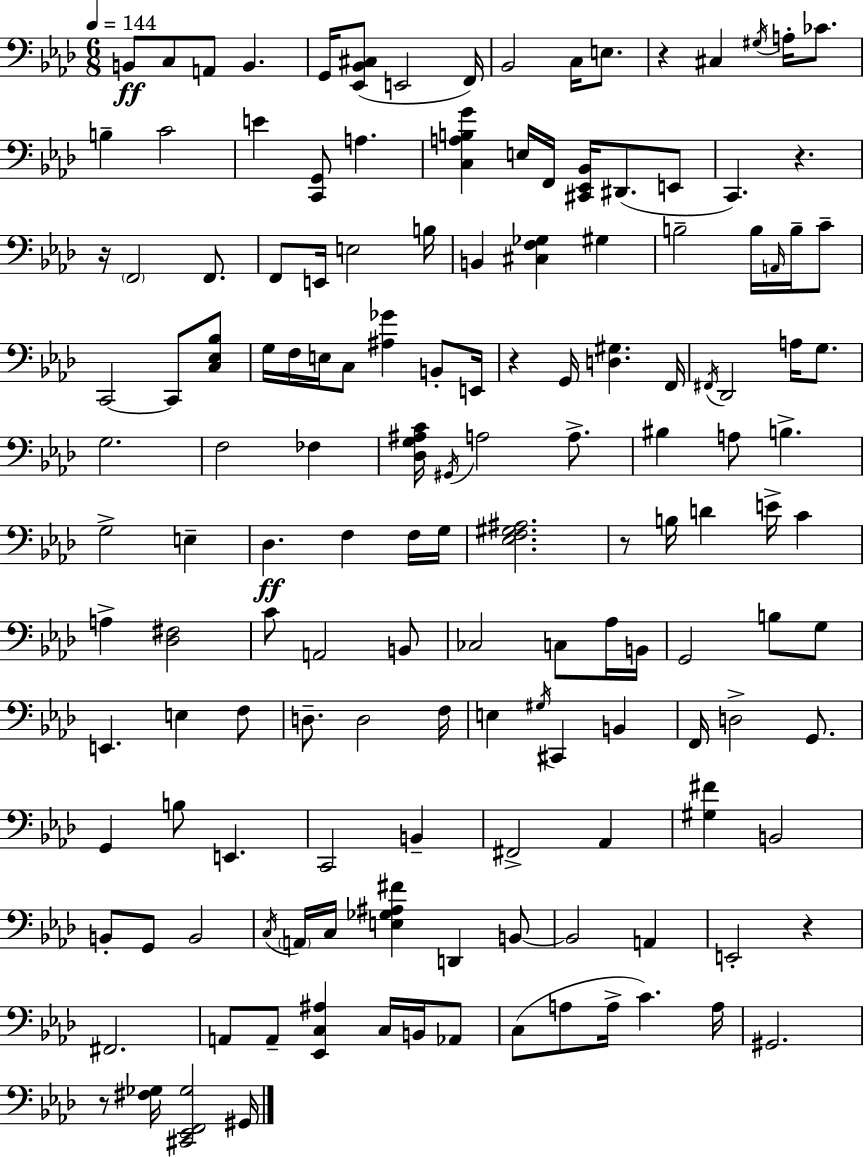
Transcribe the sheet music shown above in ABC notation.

X:1
T:
M:6/8
L:1/8
Q:1/4=144
K:Fm clef=bass
!ff!=B,, C, =A,, =B,,3 | G,,/2 ([E,,B,,^C,] =E,,4 F,,/2) | B,,4 C,/2 =E,3/2 | z2 ^C,2 {/^G,/2} .=A,/2 _C3/2 |
!tenuto!=B,2 C4 | =E2 [C,,G,,] =A,3 | [C,=A,=B,G]2 =E,/2 F,,/2 [^C,,_E,,_B,,]/2 (^D,,3/2 =E,, | C,,3) z3 |
z/2 F,,4 F,,3/2 | F,, =E,,/2 =E,4 =B,/2 | =B,,2 [^C,F,_G,]2 ^G,2 | !tenuto!=B,4 =B,/2 {=A,,/2} !tenuto!=B,/2 !tenuto!C |
C,,4- C,, [C,E,B,] | G,/2 F,/2 =E,/2 C, [^A,_G]2 .=B,, =E,,/2 | z2 G,,/2 [=D,^G,]3 F,,/2 | {/^F,,/2} D,,4 =A,/2 G,3/2 |
G,6 | F,4 _F,2 | [D,G,^A,C]/2 {/^G,,/2} =A,4 !accent!=A,3/2 | ^B,2 =A, !accent!=B,3 |
!accent!G,4 !tenuto!=E,2 | !ff!D,3 F,2 F,/2 G,/2 | [E,F,^G,^A,]6 | z =B,/2 =D2 !accent!=E/2 C2 |
!accent!=A,2 [D,^F,]4 | C =A,,4 =B,, | _C,4 =C, A,/2 =B,,/2 | G,,4 =B, G, |
=E,,3 =E,2 F, | !tenuto!=D,3/2 =D,4 F,/2 | =E,2 {/^G,/2} ^C,,2 =B,,2 | F,,/2 !accent!=D,4 G,,3/2 |
G,,2 =B, =E,,3 | C,,4 !tenuto!=B,,2 | !accent!^F,,4 A,,2 | [^G,^F]2 =B,,4 |
.=B,, G,, =B,,4 | {/C,/2} =A,,/2 C,/2 [=E,_G,^A,^F]2 =D,,2 =B,,- | =B,,4 =A,,2 | .=E,,4 z2 |
^F,,6 | =A,, !tenuto!=A,, [E,,C,^A,]2 C,/2 =B,,/2 _A,, | (C, =A, !accent!=A,/2 C3) =A,/2 | ^G,,6 |
z [^F,_G,]/2 [^C,,E,,=F,,_G,]4 ^G,,/2 |]